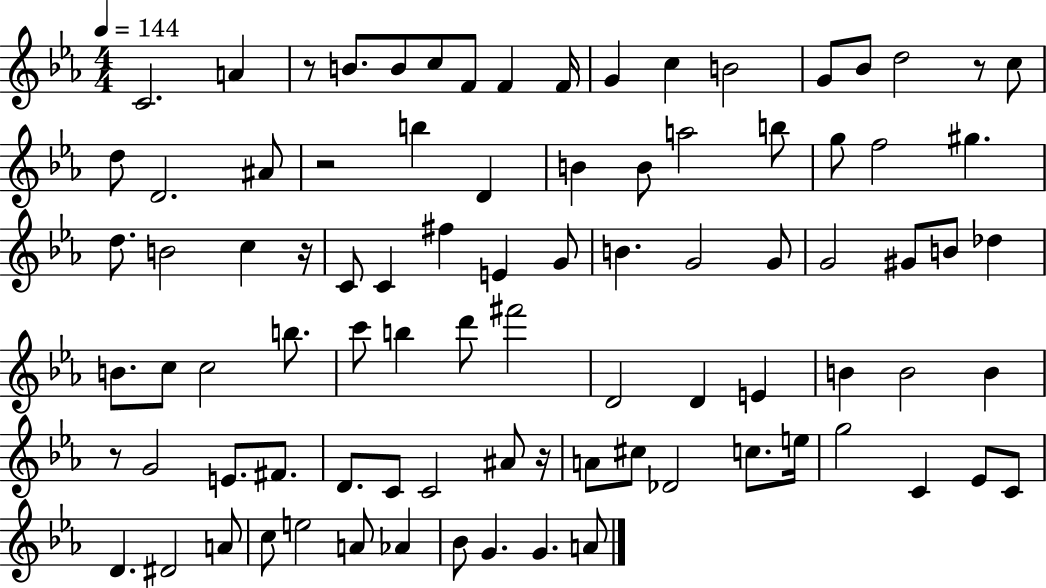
C4/h. A4/q R/e B4/e. B4/e C5/e F4/e F4/q F4/s G4/q C5/q B4/h G4/e Bb4/e D5/h R/e C5/e D5/e D4/h. A#4/e R/h B5/q D4/q B4/q B4/e A5/h B5/e G5/e F5/h G#5/q. D5/e. B4/h C5/q R/s C4/e C4/q F#5/q E4/q G4/e B4/q. G4/h G4/e G4/h G#4/e B4/e Db5/q B4/e. C5/e C5/h B5/e. C6/e B5/q D6/e F#6/h D4/h D4/q E4/q B4/q B4/h B4/q R/e G4/h E4/e. F#4/e. D4/e. C4/e C4/h A#4/e R/s A4/e C#5/e Db4/h C5/e. E5/s G5/h C4/q Eb4/e C4/e D4/q. D#4/h A4/e C5/e E5/h A4/e Ab4/q Bb4/e G4/q. G4/q. A4/e